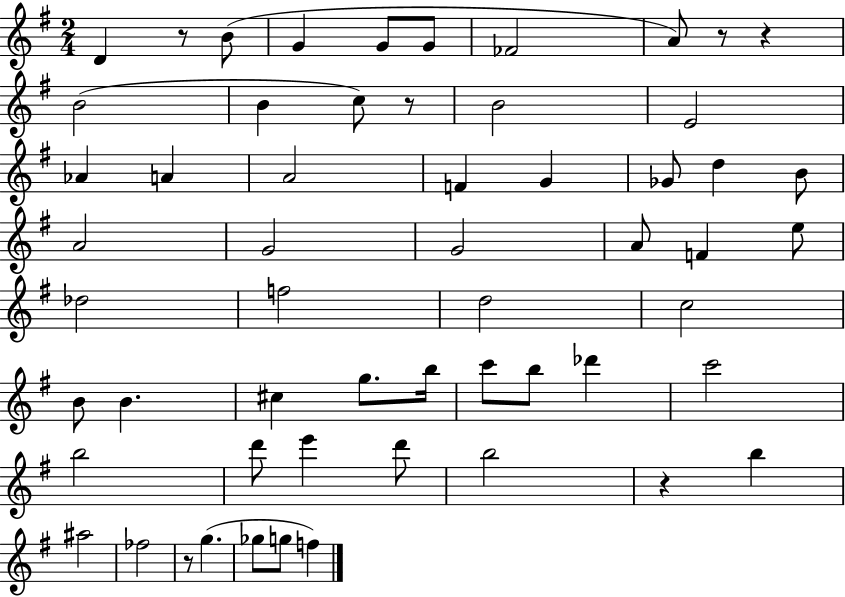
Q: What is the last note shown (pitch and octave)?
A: F5